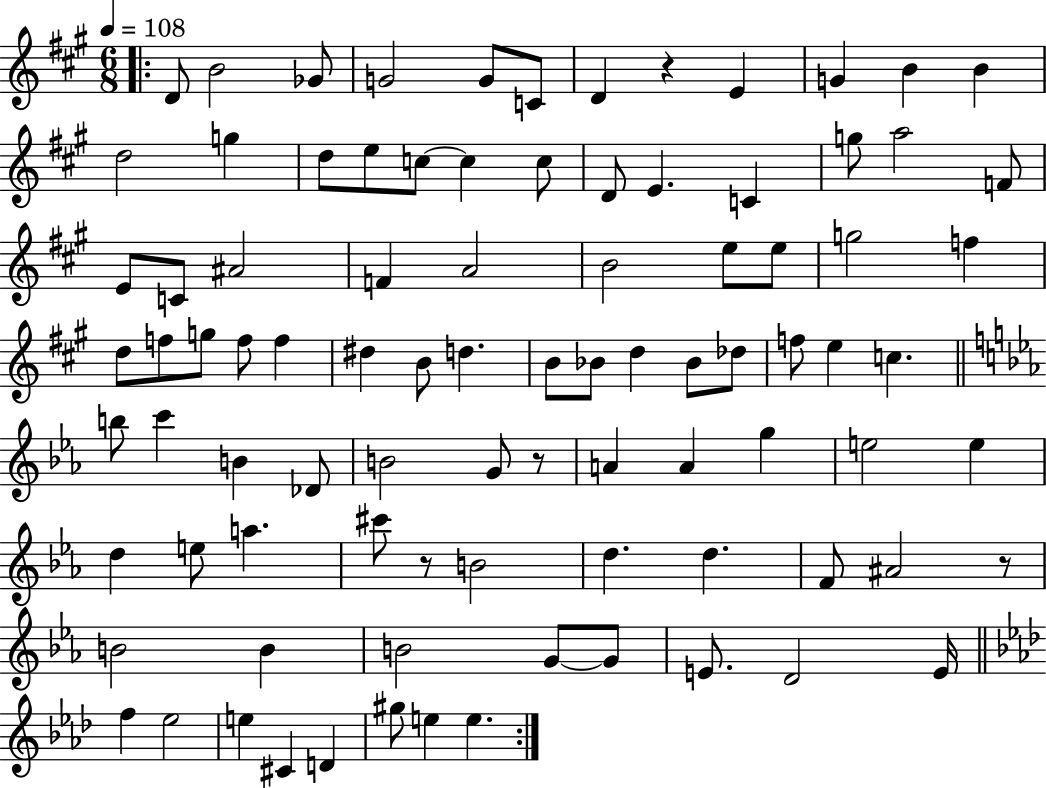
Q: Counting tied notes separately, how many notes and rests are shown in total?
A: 90